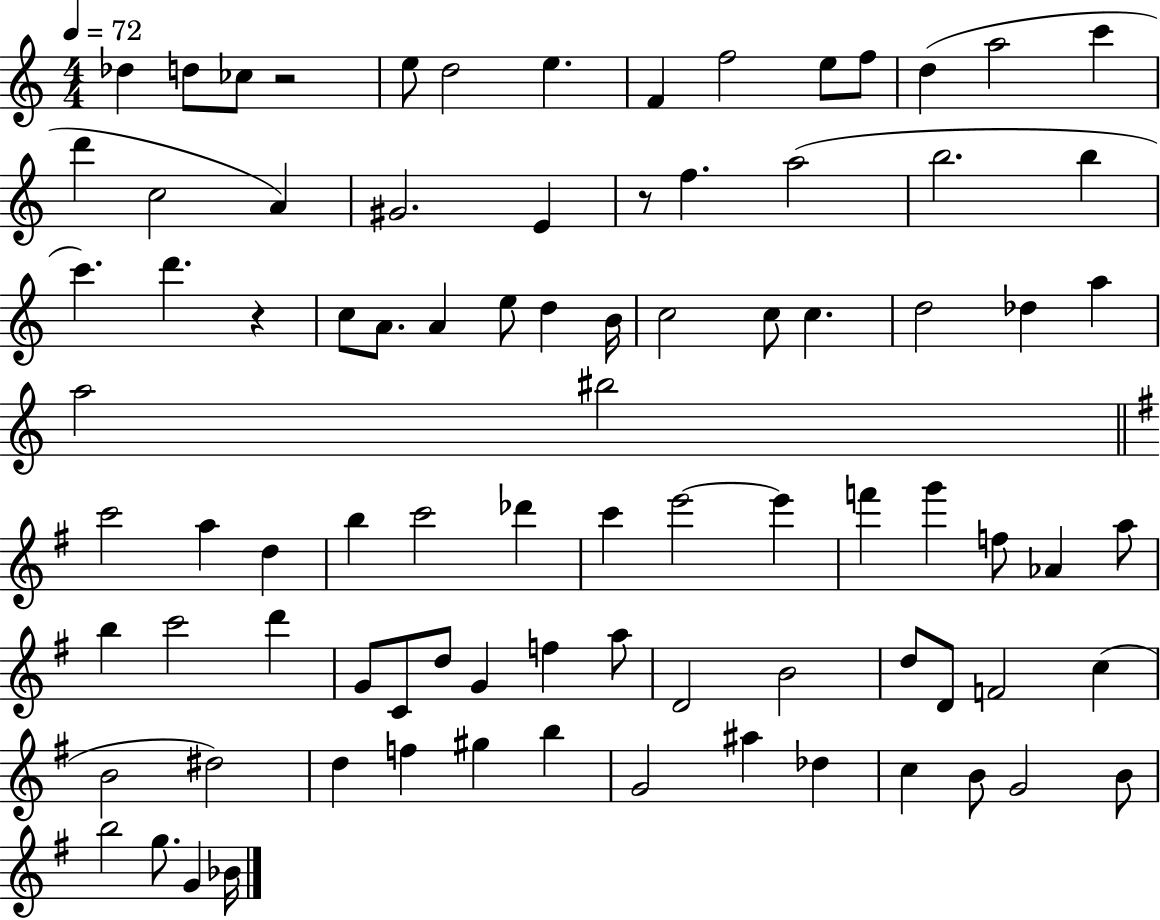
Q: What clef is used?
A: treble